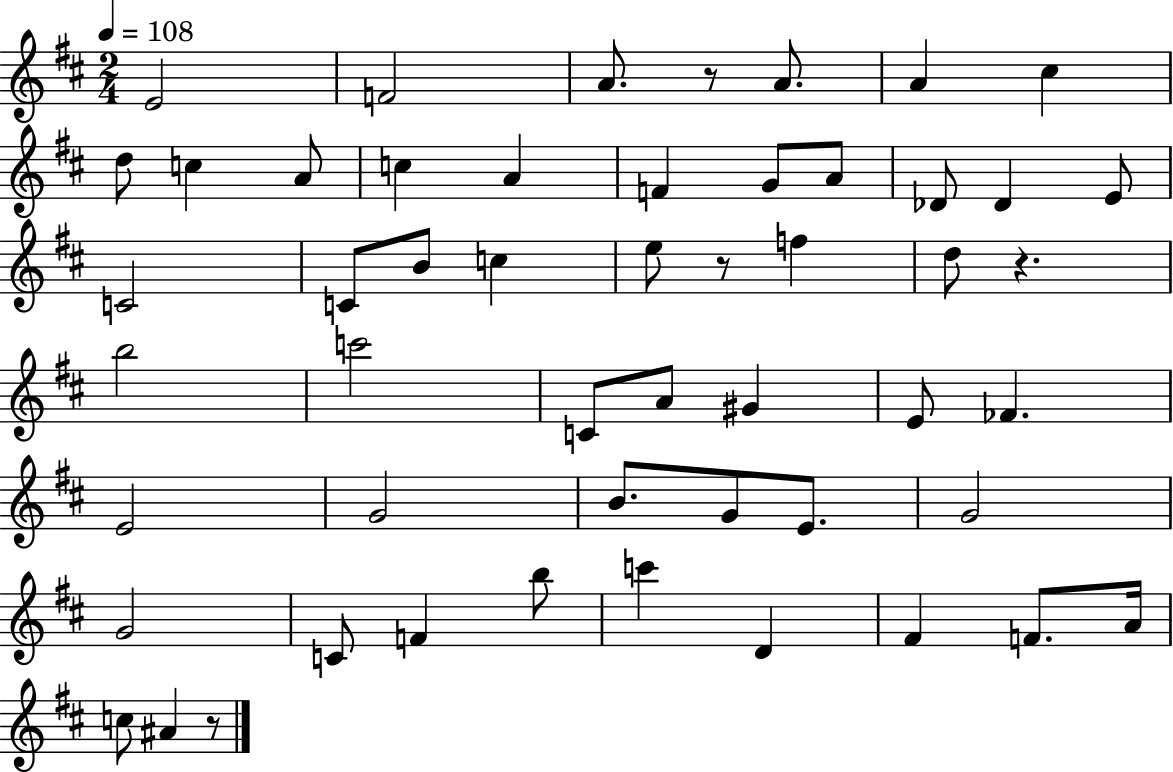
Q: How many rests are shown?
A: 4